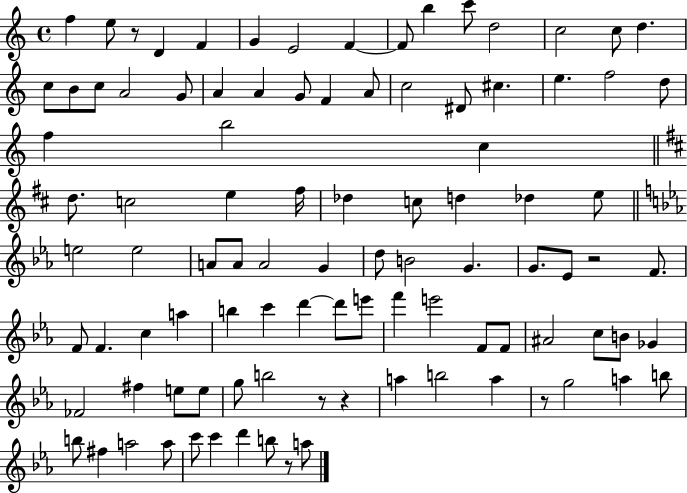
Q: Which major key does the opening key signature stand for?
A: C major